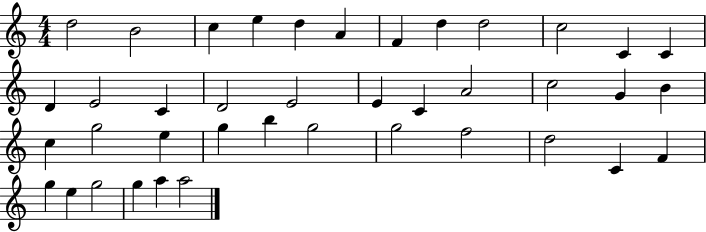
{
  \clef treble
  \numericTimeSignature
  \time 4/4
  \key c \major
  d''2 b'2 | c''4 e''4 d''4 a'4 | f'4 d''4 d''2 | c''2 c'4 c'4 | \break d'4 e'2 c'4 | d'2 e'2 | e'4 c'4 a'2 | c''2 g'4 b'4 | \break c''4 g''2 e''4 | g''4 b''4 g''2 | g''2 f''2 | d''2 c'4 f'4 | \break g''4 e''4 g''2 | g''4 a''4 a''2 | \bar "|."
}